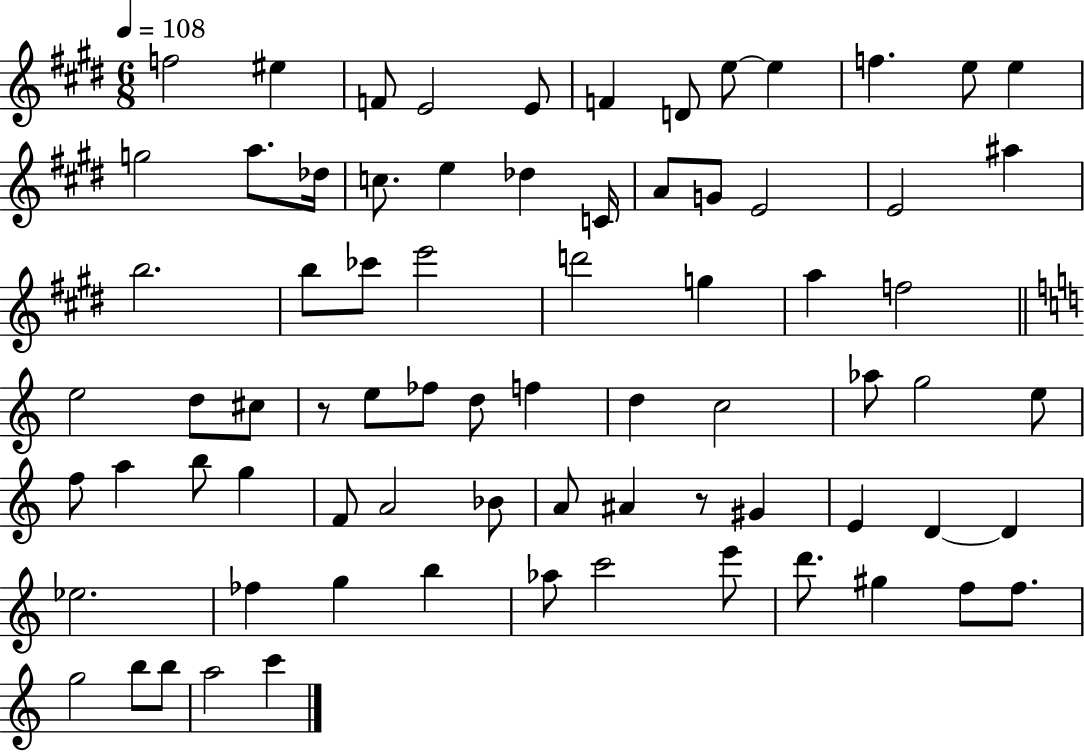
F5/h E#5/q F4/e E4/h E4/e F4/q D4/e E5/e E5/q F5/q. E5/e E5/q G5/h A5/e. Db5/s C5/e. E5/q Db5/q C4/s A4/e G4/e E4/h E4/h A#5/q B5/h. B5/e Cb6/e E6/h D6/h G5/q A5/q F5/h E5/h D5/e C#5/e R/e E5/e Fb5/e D5/e F5/q D5/q C5/h Ab5/e G5/h E5/e F5/e A5/q B5/e G5/q F4/e A4/h Bb4/e A4/e A#4/q R/e G#4/q E4/q D4/q D4/q Eb5/h. Fb5/q G5/q B5/q Ab5/e C6/h E6/e D6/e. G#5/q F5/e F5/e. G5/h B5/e B5/e A5/h C6/q